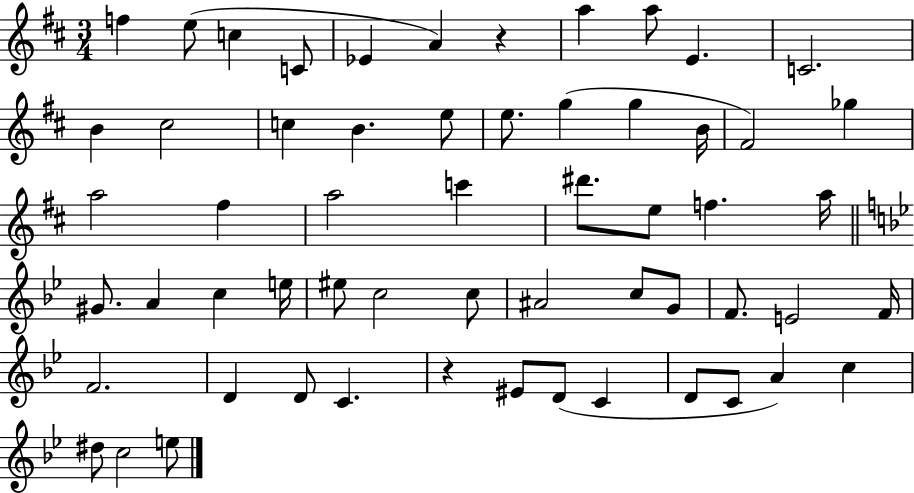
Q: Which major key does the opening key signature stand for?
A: D major